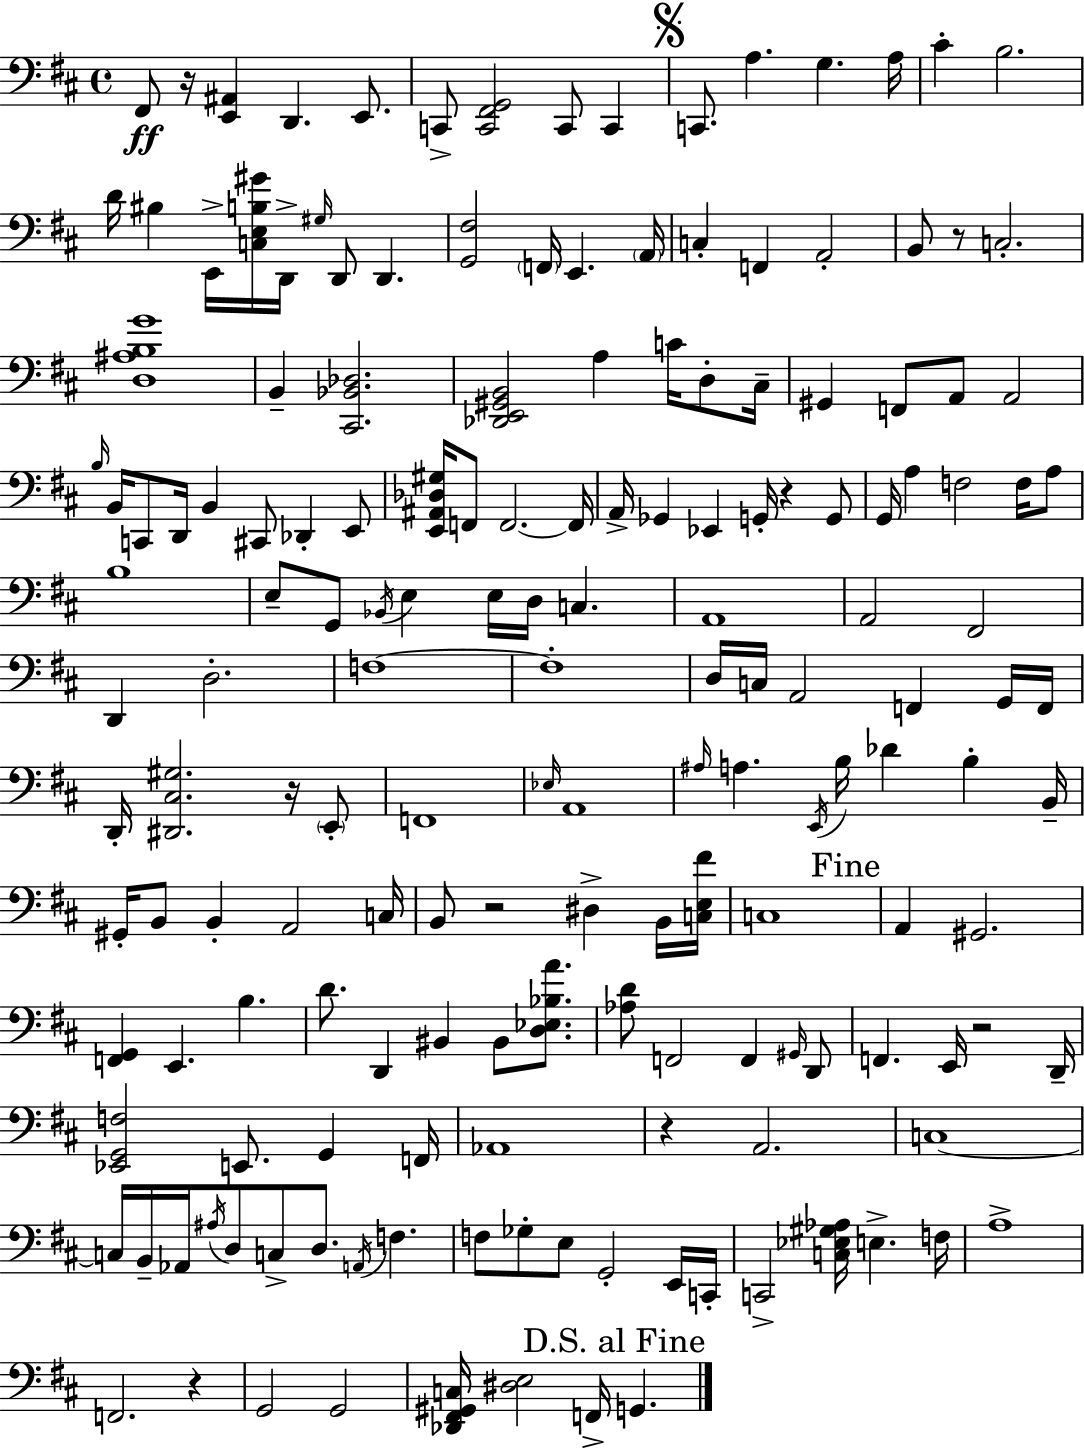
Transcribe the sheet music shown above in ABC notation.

X:1
T:
M:C
L:1/8
K:D clef=bass
!ff!F,, z/2 [E,,^A,,]2 D,,3 E,,3/2 | !accent!=C,, [=C,,F,,G,,]4 =C,, =C,,2 !segno!| =C,,3/2 A,3 G,3 A,/2 | .C2 B,6 |
D/2 ^B,2 !accent!E,,/2 [=C,E,=B,^G]/2 !accent!D,,/2 {^G,/2} D,, D,,3 | [G,,F,]4 =F,,/2 E,,3 A,,/2 | .=C,2 =F,,2 .A,,4 | B,, z .=C,6 |
[D,^A,B,G]8 | !tenuto!B,,2 [C,,_B,,_D,]6 | [_D,,E,,^G,,B,,]4 A,2 =C/2 .=D, !tenuto!^C,/2 | ^G,,2 =F,, A,, A,,4 |
{B,/2} B,,/2 =C,, D,,/2 B,,2 ^C,, ._D,,2 E,, | [E,,^A,,_D,^G,]/2 =F,, =F,,6- =F,,/2 | !accent!A,,/2 _G,,2 _E,,2 .=G,,/2 z2 =G,, | G,,/2 A,2 =F,4 =F,/2 A, |
B,8 | !tenuto!E, G,, {/_B,,/2} E,2 E,/2 D,/2 =C,3 | A,,8 | A,,4 F,,4 |
D,,2 .D,6 | =F,8- | .=F,8 | D,/2 =C,/2 A,,4 =F,,2 G,,/2 =F,,/2 |
.D,,/2 [^D,,C,^G,]6 z/2 .E,, | =F,,8 | {_E,/2} A,,8 | {^A,/2} =A,3 {/E,,/2} B,/2 _D2 .B,2 !tenuto!B,,/2 |
.^G,,/2 B,, .B,,2 A,,4 =C,/2 | B,, z4 !accent!^D,2 B,,/2 [=C,E,F]/2 | =C,8 "^Fine"| A,,2 ^G,,6 |
[=F,,G,,]2 E,,3 B,3 | D3/2 D,,2 ^B,,2 ^B,, [D,_E,_B,A]3/2 | [_A,D] =F,,4 =F,,2 {^G,,/2} D,, | =F,,3 E,,/2 z4 !tenuto!D,,/2 |
[_E,,G,,=F,]4 =E,,3/2 G,,2 =F,,/2 | _A,,8 | z2 A,,6 | =C,8- |
=C,/2 !tenuto!B,,/2 _A,,/2 {/^A,/2} D, !accent!=C, D,3/2 {/=A,,/2} =F,3 | =F, ._G, E, .=G,,4 E,,/2 .=C,,/2 | !accent!=C,,4 [=C,_E,^G,_A,]/2 !accent!=E,3 =F,/2 | !accent!A,8 |
=F,,6 z2 | G,,4 G,,4 | [_D,,F,,^G,,=C,]/2 [^D,E,]4 !accent!=F,,/2 =G,,3 "^D.S. al Fine"|]